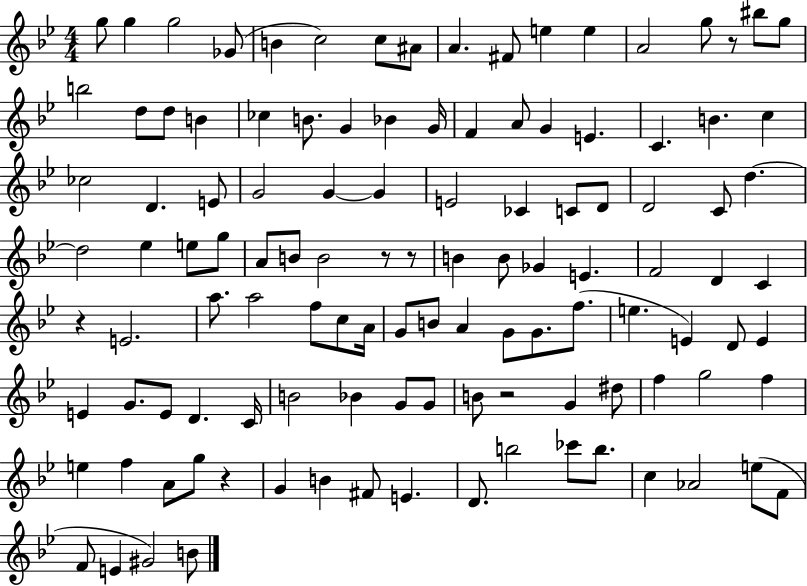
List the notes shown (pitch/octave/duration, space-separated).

G5/e G5/q G5/h Gb4/e B4/q C5/h C5/e A#4/e A4/q. F#4/e E5/q E5/q A4/h G5/e R/e B#5/e G5/e B5/h D5/e D5/e B4/q Cb5/q B4/e. G4/q Bb4/q G4/s F4/q A4/e G4/q E4/q. C4/q. B4/q. C5/q Cb5/h D4/q. E4/e G4/h G4/q G4/q E4/h Cb4/q C4/e D4/e D4/h C4/e D5/q. D5/h Eb5/q E5/e G5/e A4/e B4/e B4/h R/e R/e B4/q B4/e Gb4/q E4/q. F4/h D4/q C4/q R/q E4/h. A5/e. A5/h F5/e C5/e A4/s G4/e B4/e A4/q G4/e G4/e. F5/e. E5/q. E4/q D4/e E4/q E4/q G4/e. E4/e D4/q. C4/s B4/h Bb4/q G4/e G4/e B4/e R/h G4/q D#5/e F5/q G5/h F5/q E5/q F5/q A4/e G5/e R/q G4/q B4/q F#4/e E4/q. D4/e. B5/h Cb6/e B5/e. C5/q Ab4/h E5/e F4/e F4/e E4/q G#4/h B4/e